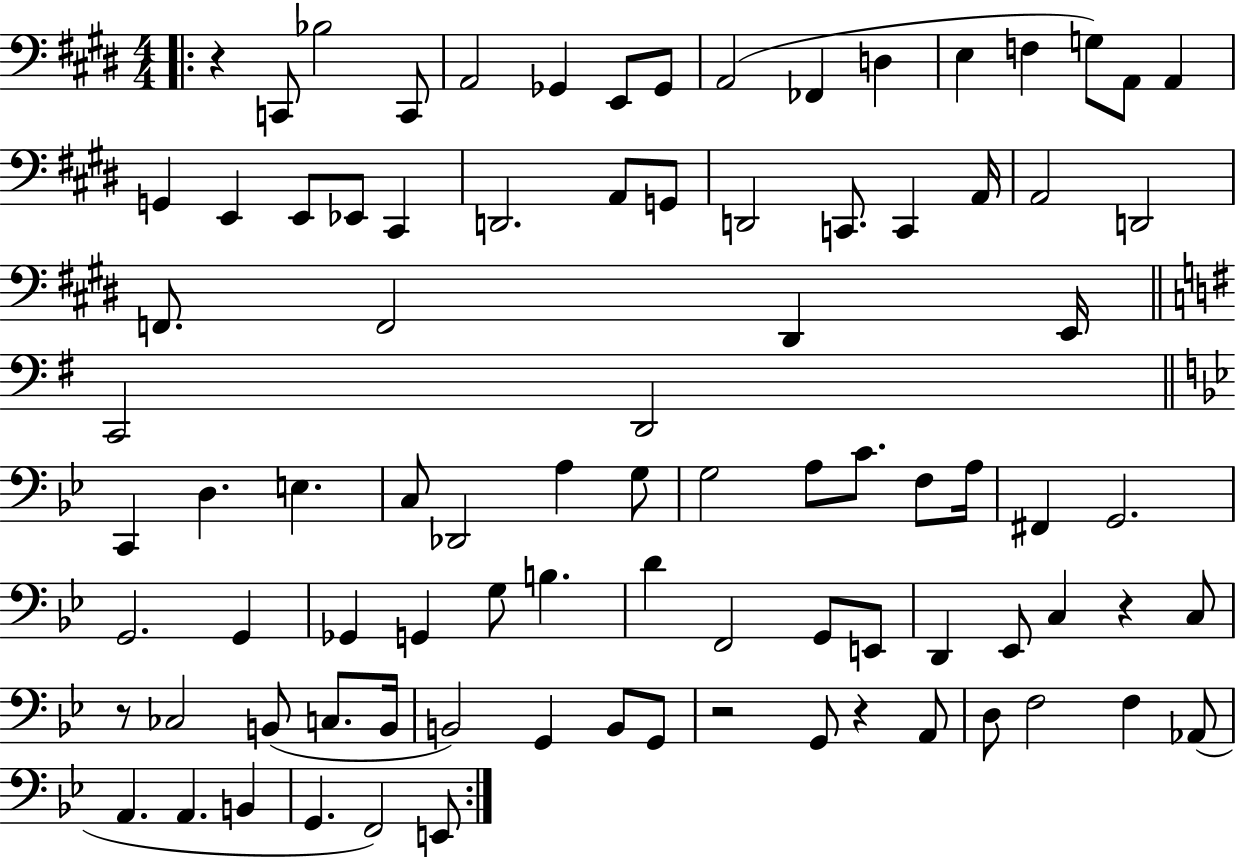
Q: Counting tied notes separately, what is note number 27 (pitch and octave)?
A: A2